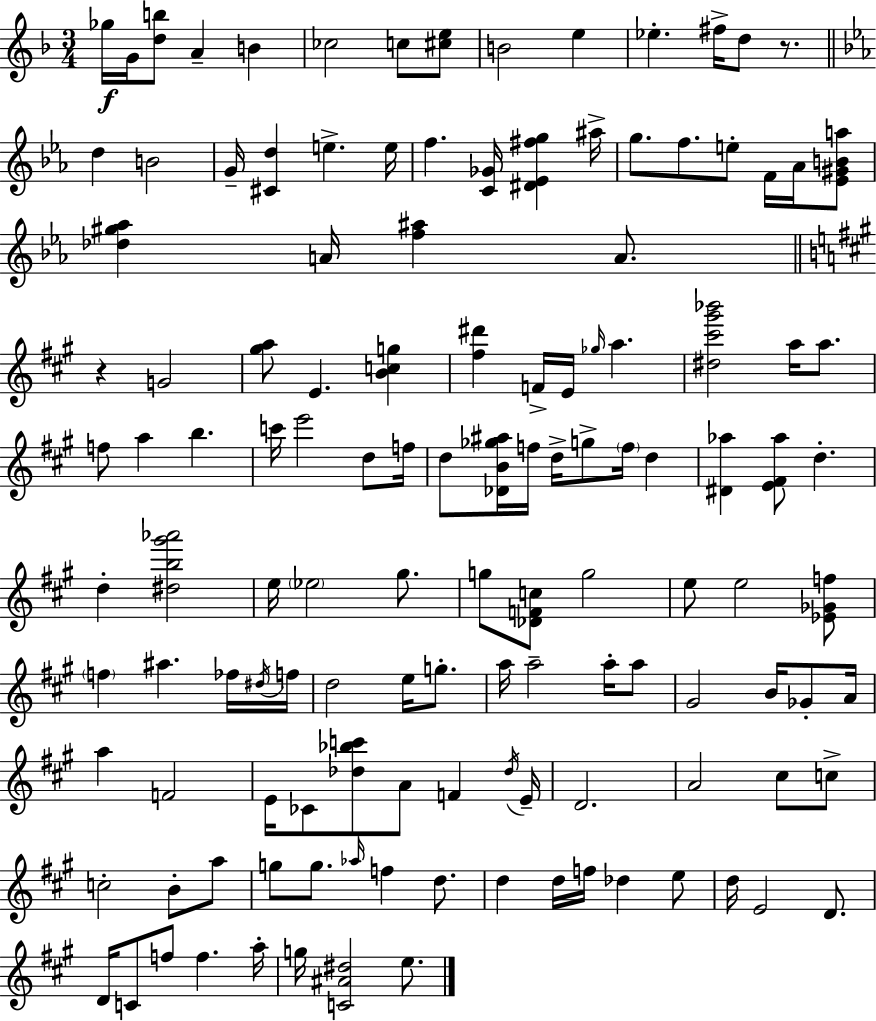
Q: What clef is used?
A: treble